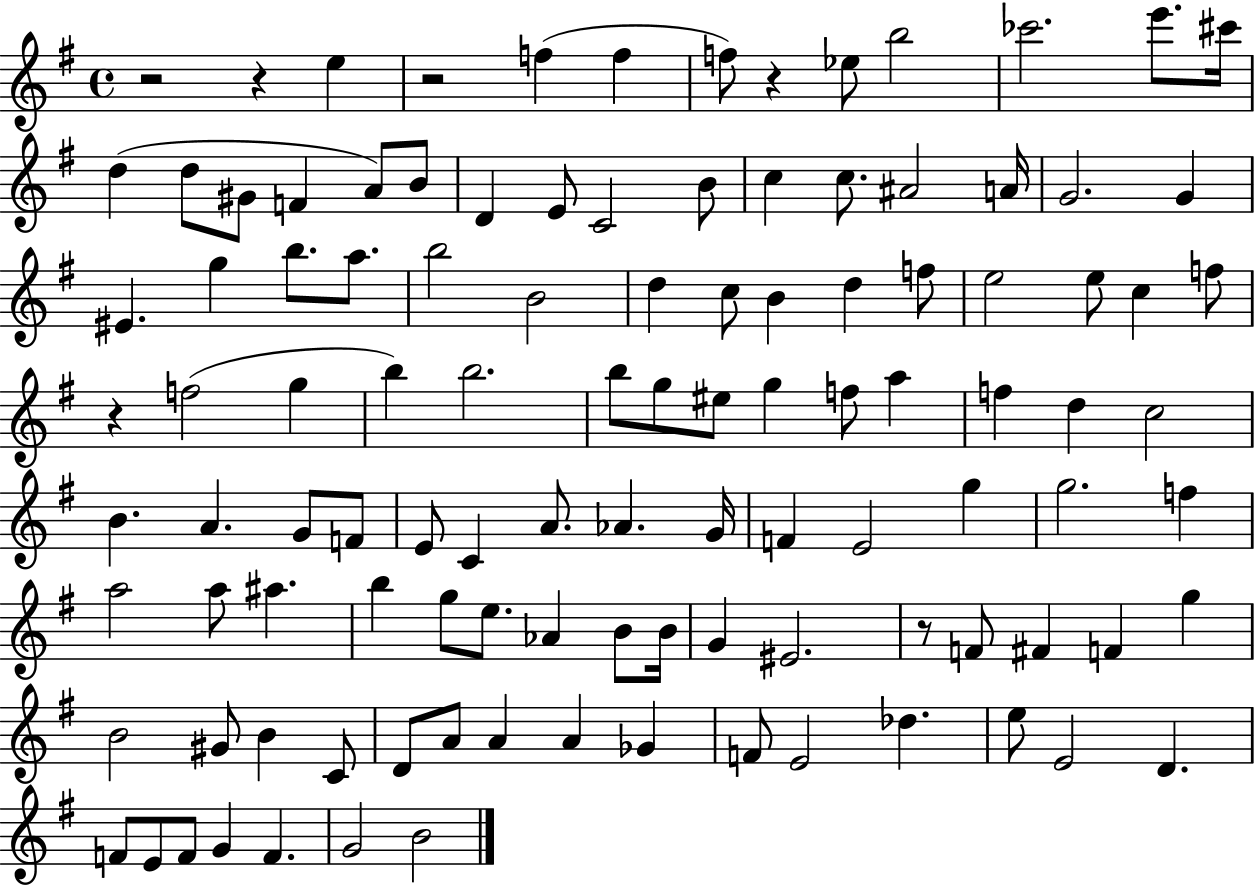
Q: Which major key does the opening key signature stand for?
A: G major